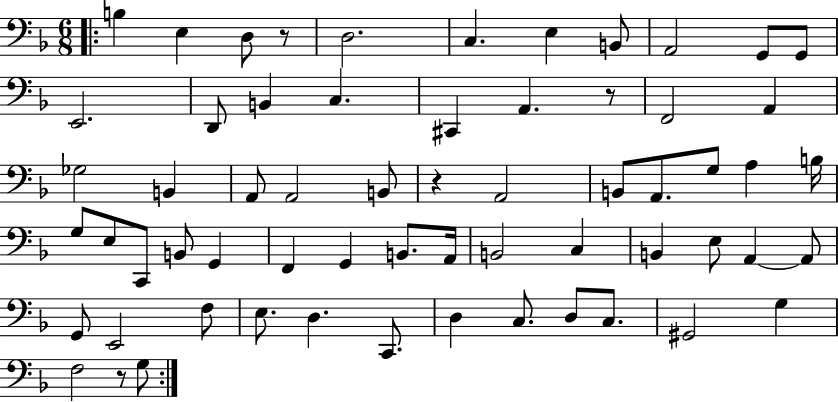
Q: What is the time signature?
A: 6/8